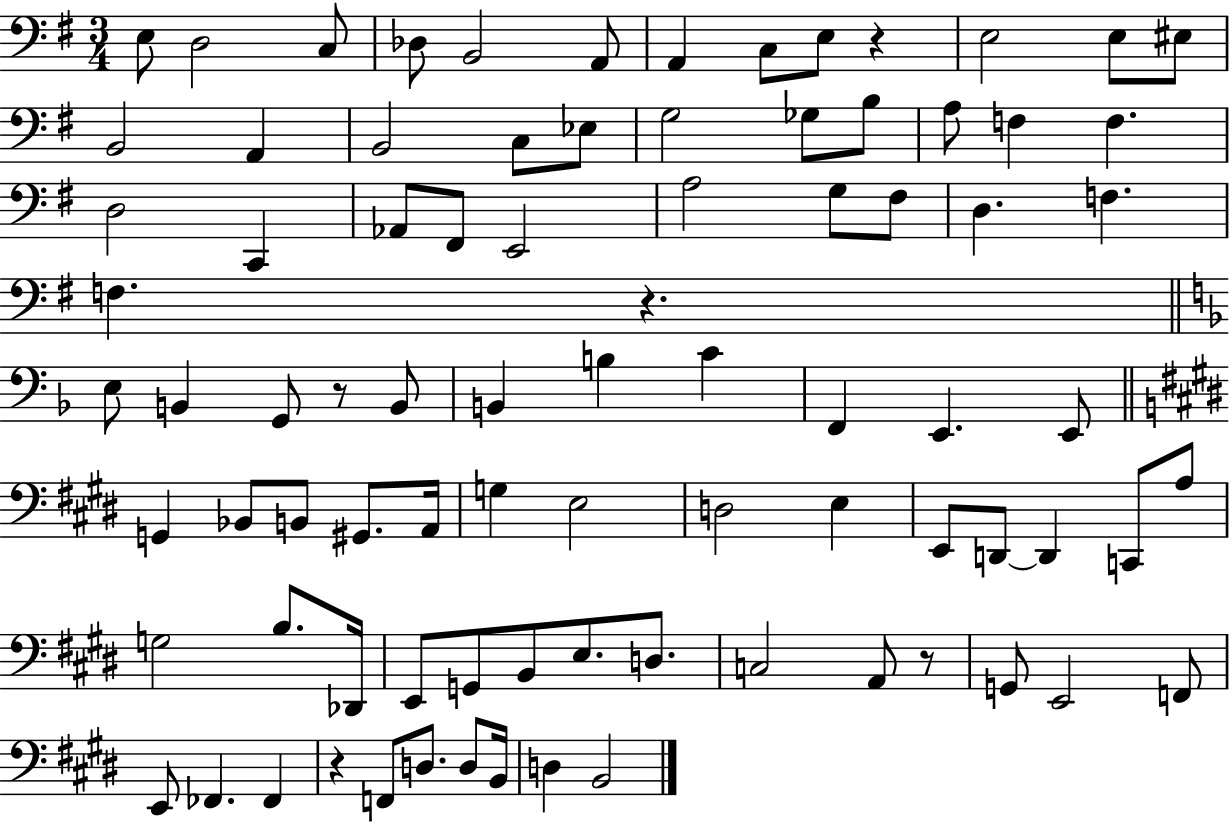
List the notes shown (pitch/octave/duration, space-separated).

E3/e D3/h C3/e Db3/e B2/h A2/e A2/q C3/e E3/e R/q E3/h E3/e E#3/e B2/h A2/q B2/h C3/e Eb3/e G3/h Gb3/e B3/e A3/e F3/q F3/q. D3/h C2/q Ab2/e F#2/e E2/h A3/h G3/e F#3/e D3/q. F3/q. F3/q. R/q. E3/e B2/q G2/e R/e B2/e B2/q B3/q C4/q F2/q E2/q. E2/e G2/q Bb2/e B2/e G#2/e. A2/s G3/q E3/h D3/h E3/q E2/e D2/e D2/q C2/e A3/e G3/h B3/e. Db2/s E2/e G2/e B2/e E3/e. D3/e. C3/h A2/e R/e G2/e E2/h F2/e E2/e Fb2/q. Fb2/q R/q F2/e D3/e. D3/e B2/s D3/q B2/h